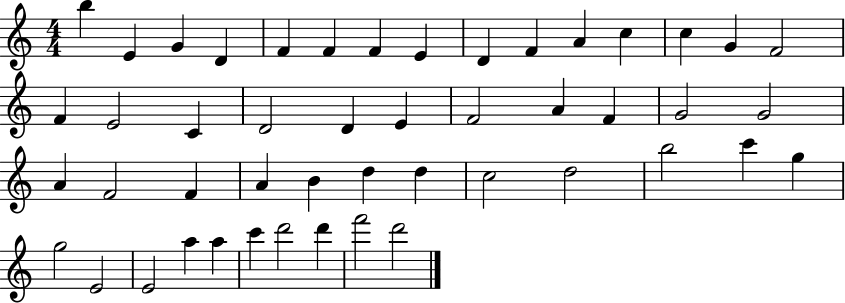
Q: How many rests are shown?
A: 0